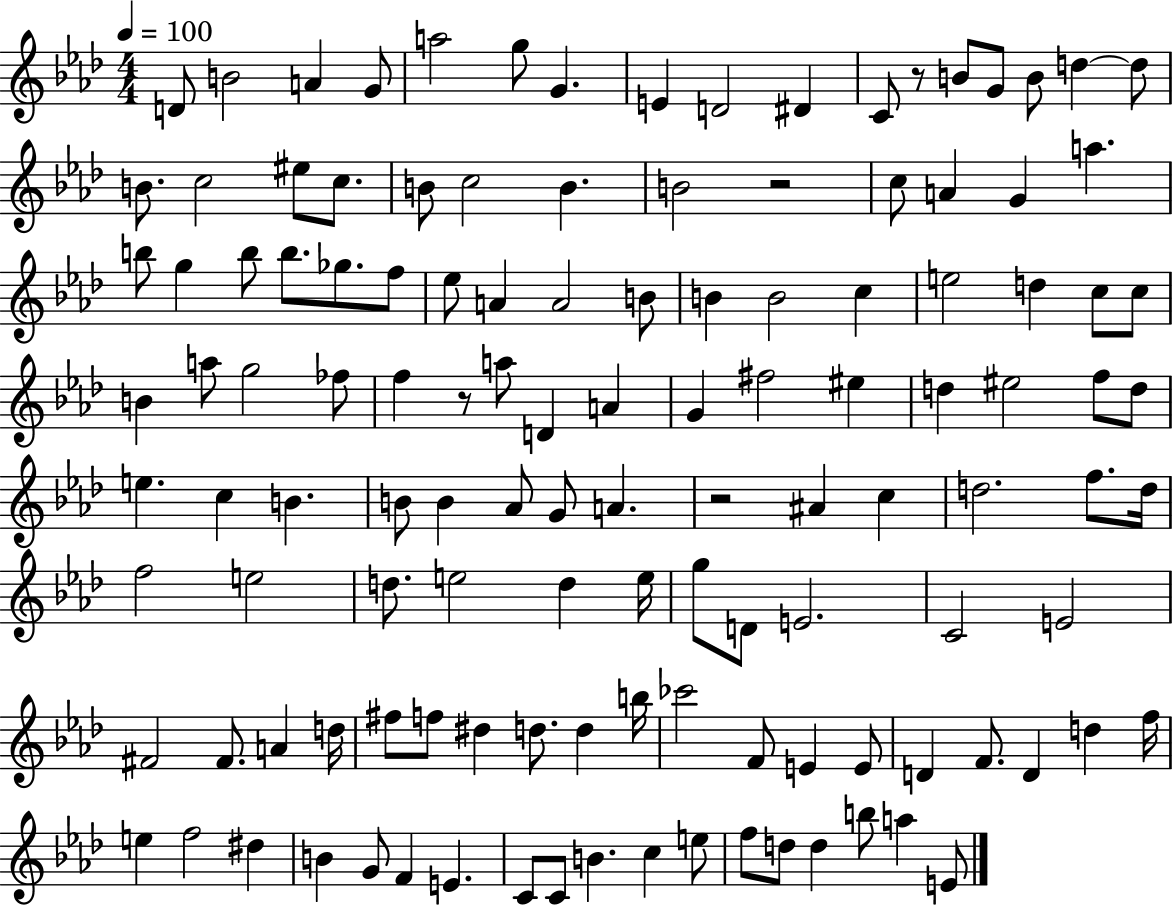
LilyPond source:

{
  \clef treble
  \numericTimeSignature
  \time 4/4
  \key aes \major
  \tempo 4 = 100
  d'8 b'2 a'4 g'8 | a''2 g''8 g'4. | e'4 d'2 dis'4 | c'8 r8 b'8 g'8 b'8 d''4~ d''8 | \break b'8. c''2 eis''8 c''8. | b'8 c''2 b'4. | b'2 r2 | c''8 a'4 g'4 a''4. | \break b''8 g''4 b''8 b''8. ges''8. f''8 | ees''8 a'4 a'2 b'8 | b'4 b'2 c''4 | e''2 d''4 c''8 c''8 | \break b'4 a''8 g''2 fes''8 | f''4 r8 a''8 d'4 a'4 | g'4 fis''2 eis''4 | d''4 eis''2 f''8 d''8 | \break e''4. c''4 b'4. | b'8 b'4 aes'8 g'8 a'4. | r2 ais'4 c''4 | d''2. f''8. d''16 | \break f''2 e''2 | d''8. e''2 d''4 e''16 | g''8 d'8 e'2. | c'2 e'2 | \break fis'2 fis'8. a'4 d''16 | fis''8 f''8 dis''4 d''8. d''4 b''16 | ces'''2 f'8 e'4 e'8 | d'4 f'8. d'4 d''4 f''16 | \break e''4 f''2 dis''4 | b'4 g'8 f'4 e'4. | c'8 c'8 b'4. c''4 e''8 | f''8 d''8 d''4 b''8 a''4 e'8 | \break \bar "|."
}